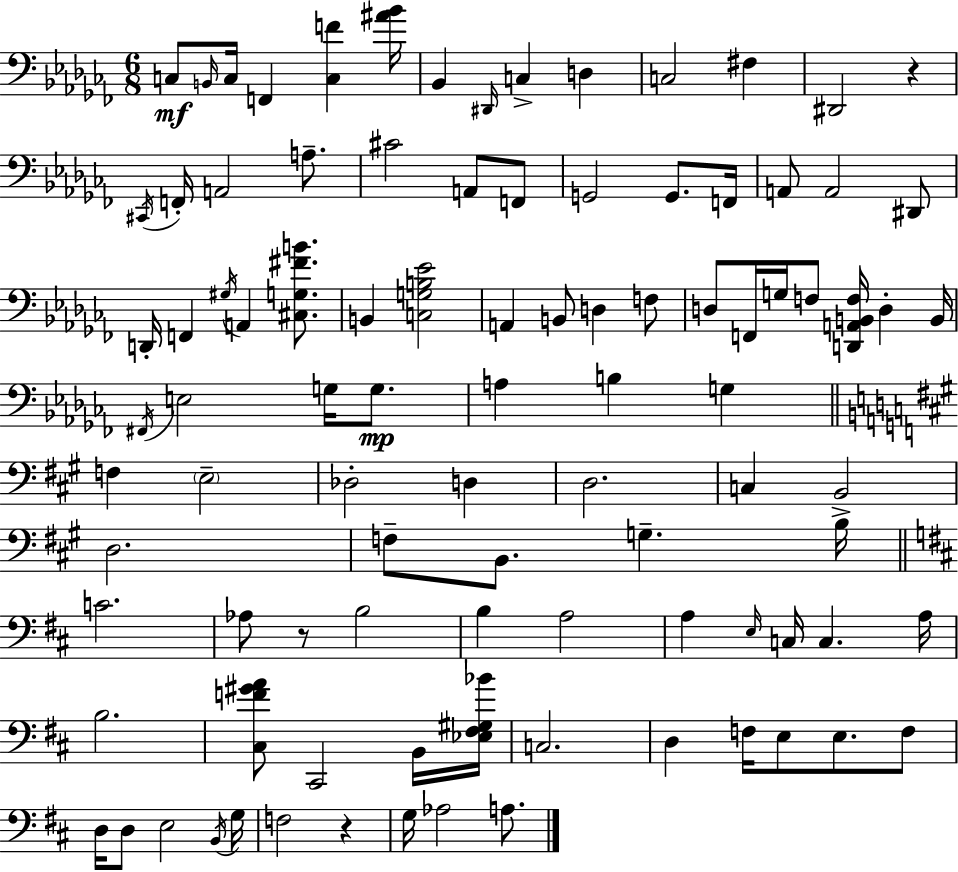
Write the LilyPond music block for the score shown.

{
  \clef bass
  \numericTimeSignature
  \time 6/8
  \key aes \minor
  c8\mf \grace { b,16 } c16 f,4 <c f'>4 <ais' bes'>16 | bes,4 \grace { dis,16 } c4-> d4 | c2 fis4 | dis,2 r4 | \break \acciaccatura { cis,16 } f,16-. a,2 a8.-- | cis'2 a,8 f,8 | g,2 g,8. f,16 | a,8 a,2 dis,8 | \break d,16-. f,4 \acciaccatura { gis16 } a,4 <cis g fis' b'>8. | b,4 <c g b ees'>2 | a,4 b,8 d4 f8 | d8 f,16 g16 f8 <d, a, b, f>16 d4-. b,16 | \break \acciaccatura { fis,16 } e2 g16 g8.\mp | a4 b4 g4 | \bar "||" \break \key a \major f4 \parenthesize e2-- | des2-. d4 | d2. | c4 b,2-> | \break d2. | f8-- b,8. g4.-- b16 | \bar "||" \break \key d \major c'2. | aes8 r8 b2 | b4 a2 | a4 \grace { e16 } c16 c4. a16 | \break b2. | <cis f' gis' a'>8 cis,2 b,16 <ees fis gis bes'>16 | c2. | d4 f16 e8 e8. f8 | \break d16 d8 e2 \acciaccatura { b,16 } g16 | f2 r4 | g16 aes2 a8. | \bar "|."
}